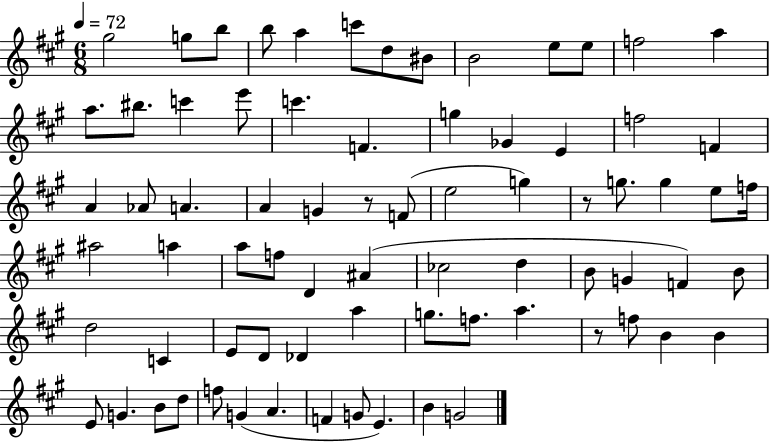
{
  \clef treble
  \numericTimeSignature
  \time 6/8
  \key a \major
  \tempo 4 = 72
  gis''2 g''8 b''8 | b''8 a''4 c'''8 d''8 bis'8 | b'2 e''8 e''8 | f''2 a''4 | \break a''8. bis''8. c'''4 e'''8 | c'''4. f'4. | g''4 ges'4 e'4 | f''2 f'4 | \break a'4 aes'8 a'4. | a'4 g'4 r8 f'8( | e''2 g''4) | r8 g''8. g''4 e''8 f''16 | \break ais''2 a''4 | a''8 f''8 d'4 ais'4( | ces''2 d''4 | b'8 g'4 f'4) b'8 | \break d''2 c'4 | e'8 d'8 des'4 a''4 | g''8. f''8. a''4. | r8 f''8 b'4 b'4 | \break e'8 g'4. b'8 d''8 | f''8 g'4( a'4. | f'4 g'8 e'4.) | b'4 g'2 | \break \bar "|."
}